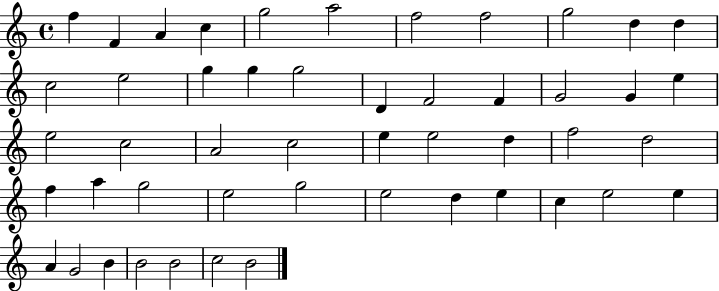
{
  \clef treble
  \time 4/4
  \defaultTimeSignature
  \key c \major
  f''4 f'4 a'4 c''4 | g''2 a''2 | f''2 f''2 | g''2 d''4 d''4 | \break c''2 e''2 | g''4 g''4 g''2 | d'4 f'2 f'4 | g'2 g'4 e''4 | \break e''2 c''2 | a'2 c''2 | e''4 e''2 d''4 | f''2 d''2 | \break f''4 a''4 g''2 | e''2 g''2 | e''2 d''4 e''4 | c''4 e''2 e''4 | \break a'4 g'2 b'4 | b'2 b'2 | c''2 b'2 | \bar "|."
}